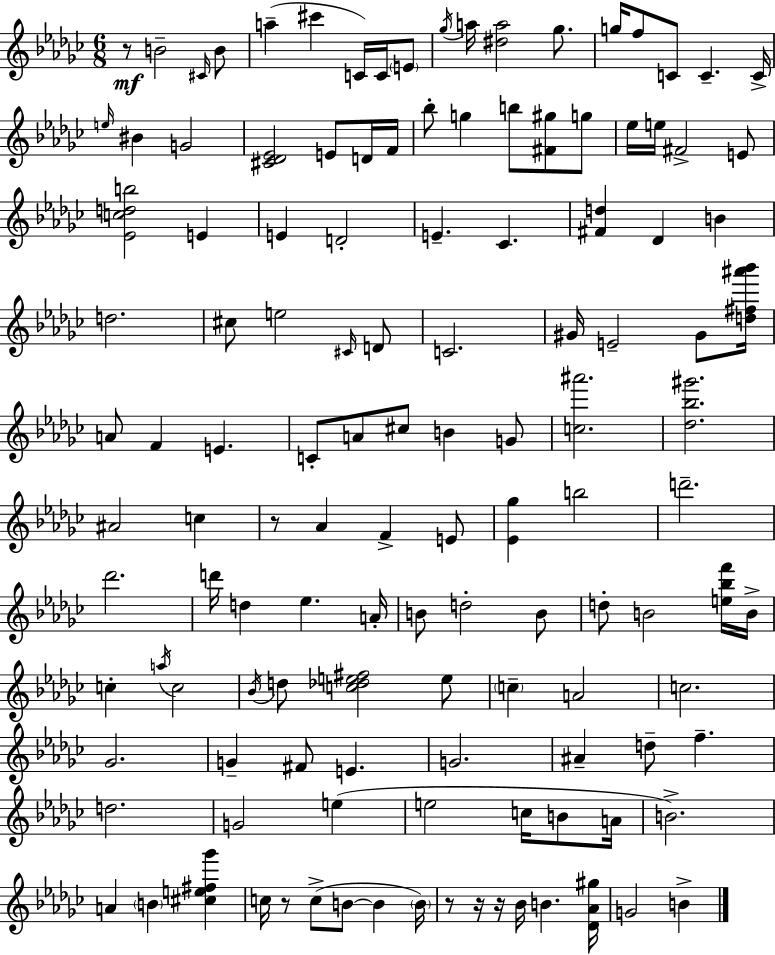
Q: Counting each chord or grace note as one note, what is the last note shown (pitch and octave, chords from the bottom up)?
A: B4